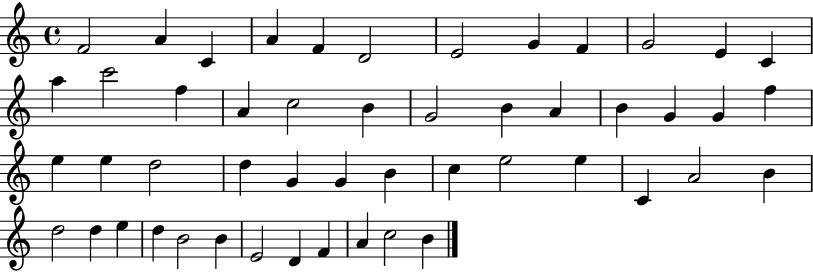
F4/h A4/q C4/q A4/q F4/q D4/h E4/h G4/q F4/q G4/h E4/q C4/q A5/q C6/h F5/q A4/q C5/h B4/q G4/h B4/q A4/q B4/q G4/q G4/q F5/q E5/q E5/q D5/h D5/q G4/q G4/q B4/q C5/q E5/h E5/q C4/q A4/h B4/q D5/h D5/q E5/q D5/q B4/h B4/q E4/h D4/q F4/q A4/q C5/h B4/q